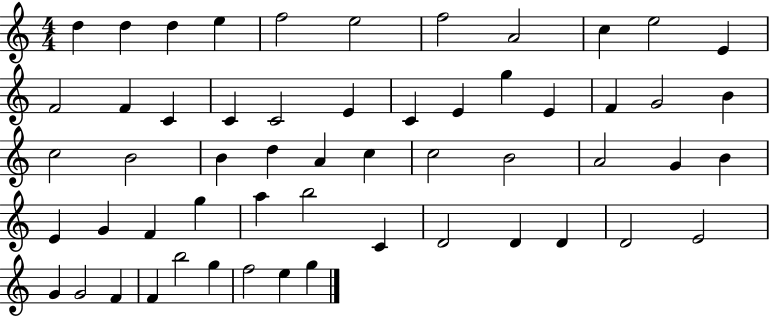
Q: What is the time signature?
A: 4/4